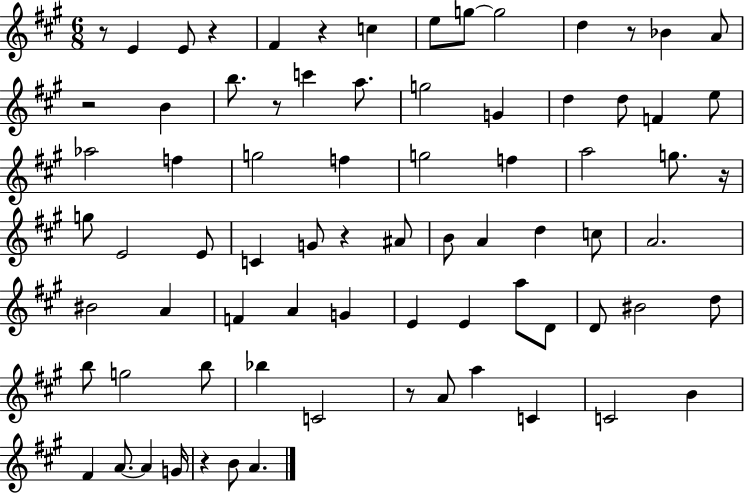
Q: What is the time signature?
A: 6/8